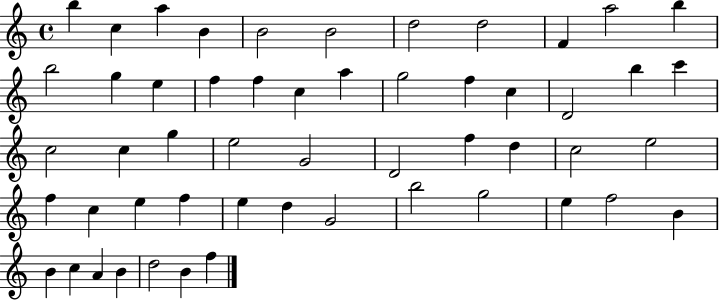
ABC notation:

X:1
T:
M:C
L:1/8
K:C
b2 c2 a2 B2 | B4 B4 | d4 d4 | F2 a4 b2 |
b4 g2 e2 | f2 f2 c2 a2 | g4 f2 c2 | D4 b2 c'2 |
c4 c2 g2 | e4 G4 | D4 f2 d2 | c4 e4 |
f2 c2 e2 f2 | e2 d2 G4 | b4 g4 | e2 f4 B2 |
B2 c2 A2 B2 | d4 B2 f2 |]